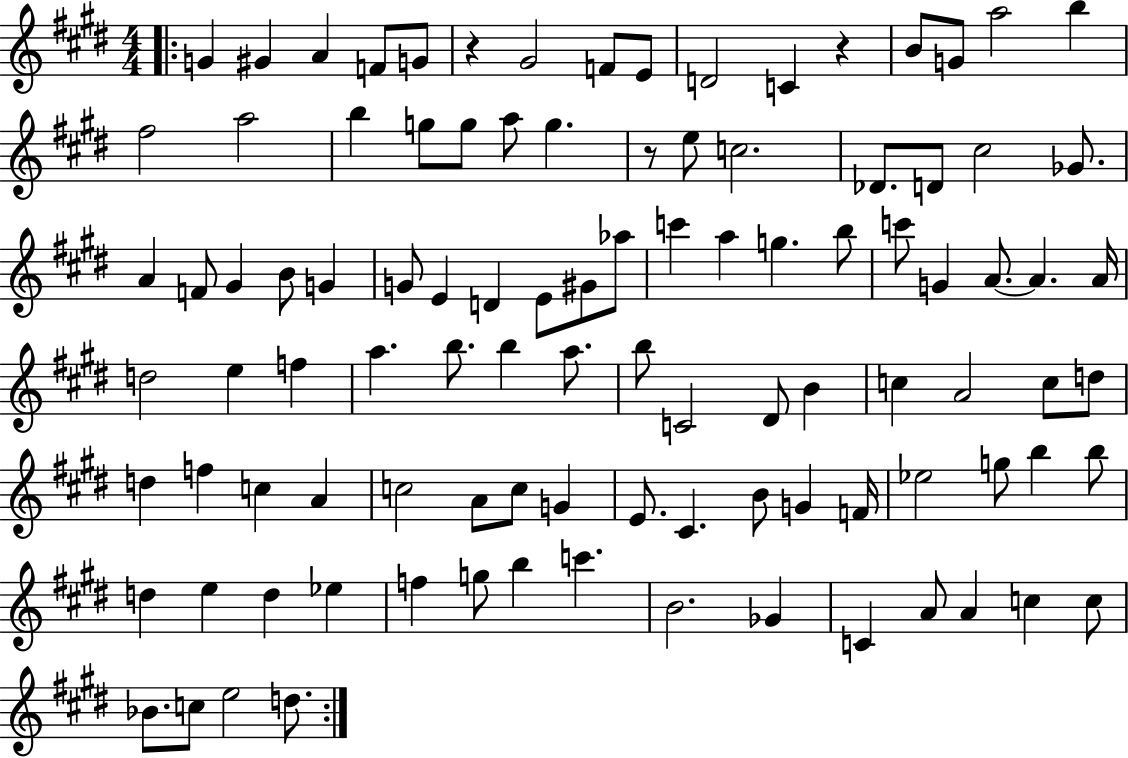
{
  \clef treble
  \numericTimeSignature
  \time 4/4
  \key e \major
  \repeat volta 2 { \bar ".|:" g'4 gis'4 a'4 f'8 g'8 | r4 gis'2 f'8 e'8 | d'2 c'4 r4 | b'8 g'8 a''2 b''4 | \break fis''2 a''2 | b''4 g''8 g''8 a''8 g''4. | r8 e''8 c''2. | des'8. d'8 cis''2 ges'8. | \break a'4 f'8 gis'4 b'8 g'4 | g'8 e'4 d'4 e'8 gis'8 aes''8 | c'''4 a''4 g''4. b''8 | c'''8 g'4 a'8.~ a'4. a'16 | \break d''2 e''4 f''4 | a''4. b''8. b''4 a''8. | b''8 c'2 dis'8 b'4 | c''4 a'2 c''8 d''8 | \break d''4 f''4 c''4 a'4 | c''2 a'8 c''8 g'4 | e'8. cis'4. b'8 g'4 f'16 | ees''2 g''8 b''4 b''8 | \break d''4 e''4 d''4 ees''4 | f''4 g''8 b''4 c'''4. | b'2. ges'4 | c'4 a'8 a'4 c''4 c''8 | \break bes'8. c''8 e''2 d''8. | }
}